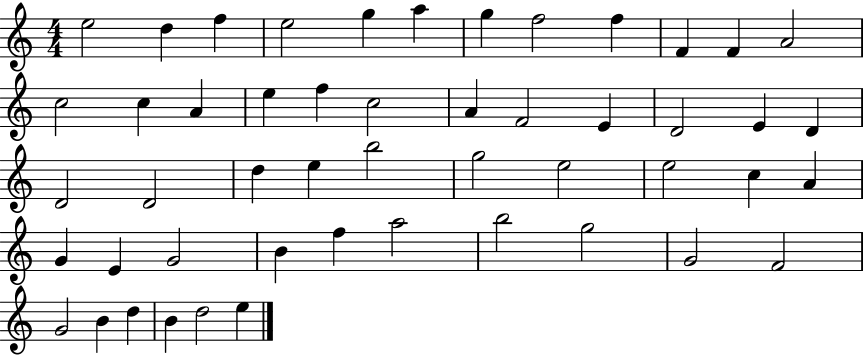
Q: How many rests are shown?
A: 0